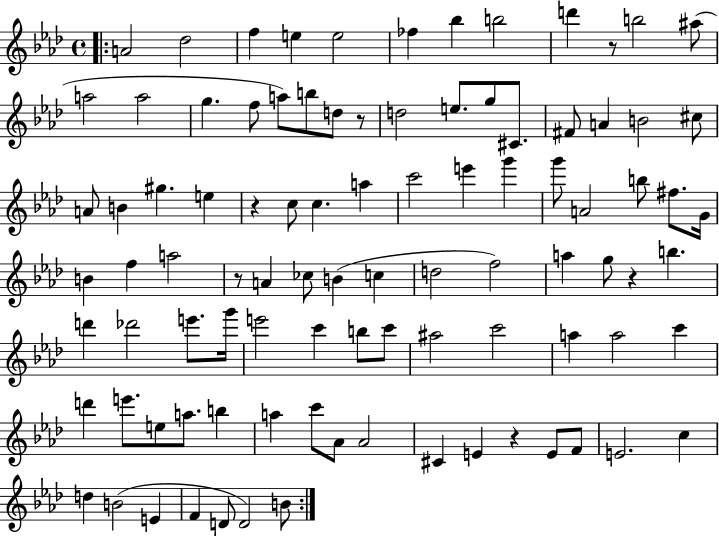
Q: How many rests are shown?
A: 6